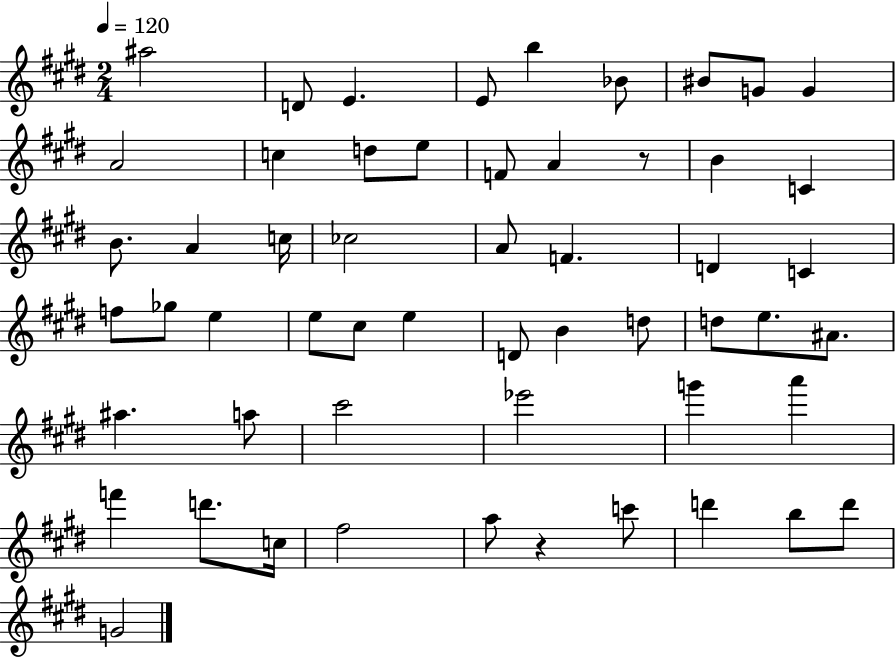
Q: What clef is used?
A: treble